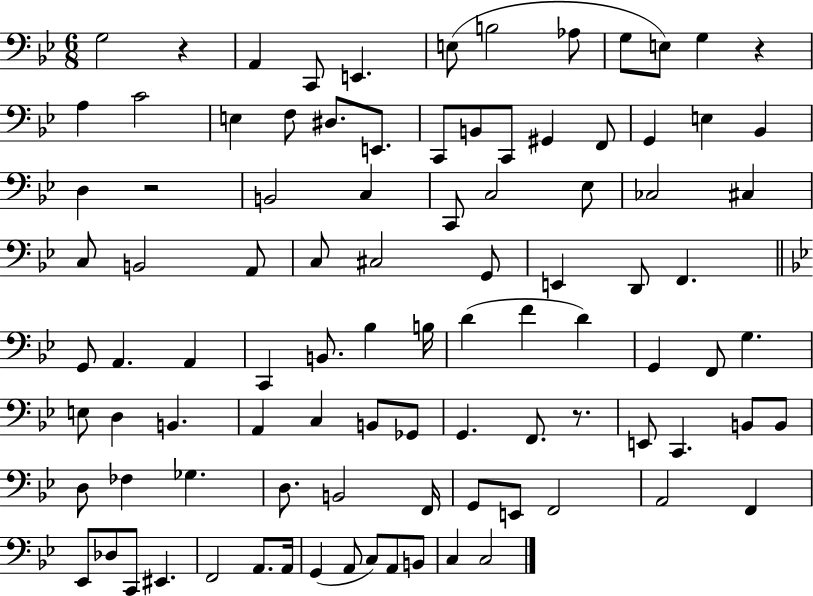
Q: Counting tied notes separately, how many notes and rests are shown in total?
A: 96